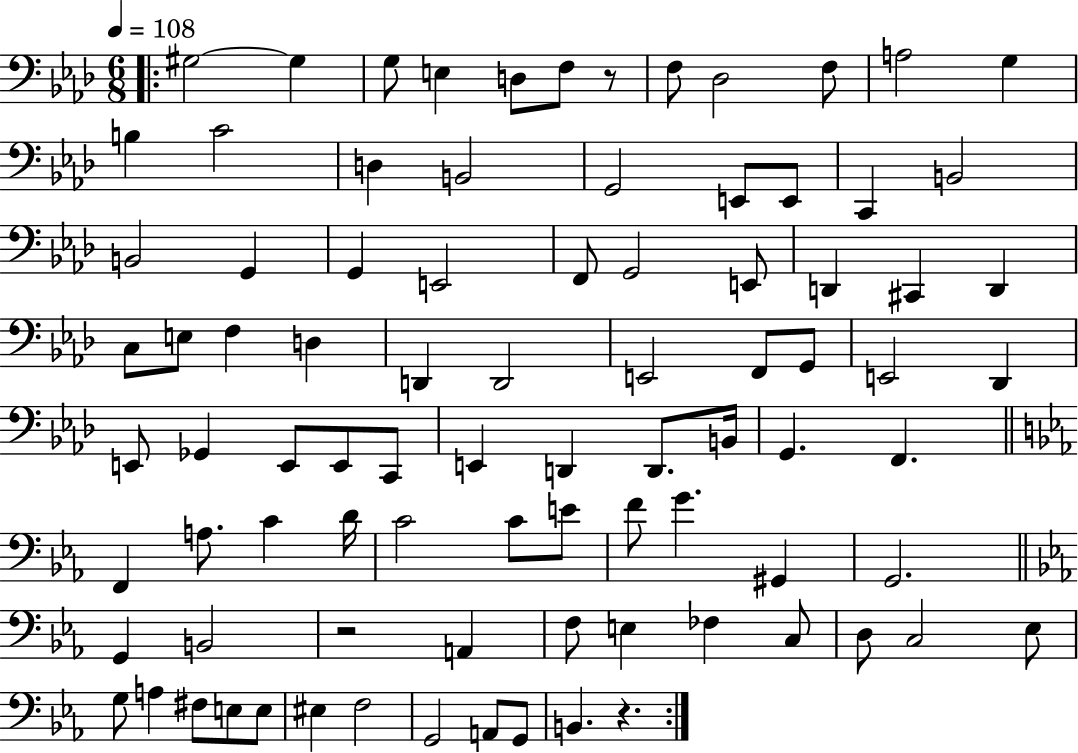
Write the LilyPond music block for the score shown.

{
  \clef bass
  \numericTimeSignature
  \time 6/8
  \key aes \major
  \tempo 4 = 108
  \repeat volta 2 { \bar ".|:" gis2~ gis4 | g8 e4 d8 f8 r8 | f8 des2 f8 | a2 g4 | \break b4 c'2 | d4 b,2 | g,2 e,8 e,8 | c,4 b,2 | \break b,2 g,4 | g,4 e,2 | f,8 g,2 e,8 | d,4 cis,4 d,4 | \break c8 e8 f4 d4 | d,4 d,2 | e,2 f,8 g,8 | e,2 des,4 | \break e,8 ges,4 e,8 e,8 c,8 | e,4 d,4 d,8. b,16 | g,4. f,4. | \bar "||" \break \key ees \major f,4 a8. c'4 d'16 | c'2 c'8 e'8 | f'8 g'4. gis,4 | g,2. | \break \bar "||" \break \key ees \major g,4 b,2 | r2 a,4 | f8 e4 fes4 c8 | d8 c2 ees8 | \break g8 a4 fis8 e8 e8 | eis4 f2 | g,2 a,8 g,8 | b,4. r4. | \break }
}